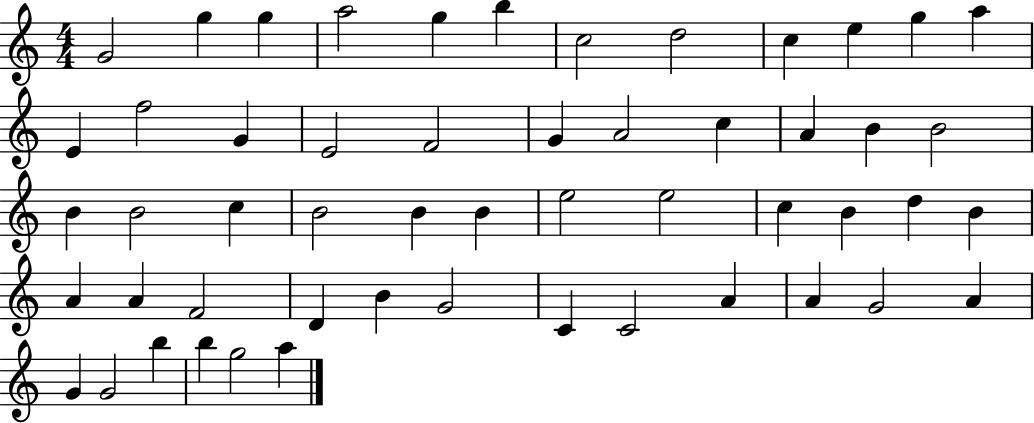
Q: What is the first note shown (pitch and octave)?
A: G4